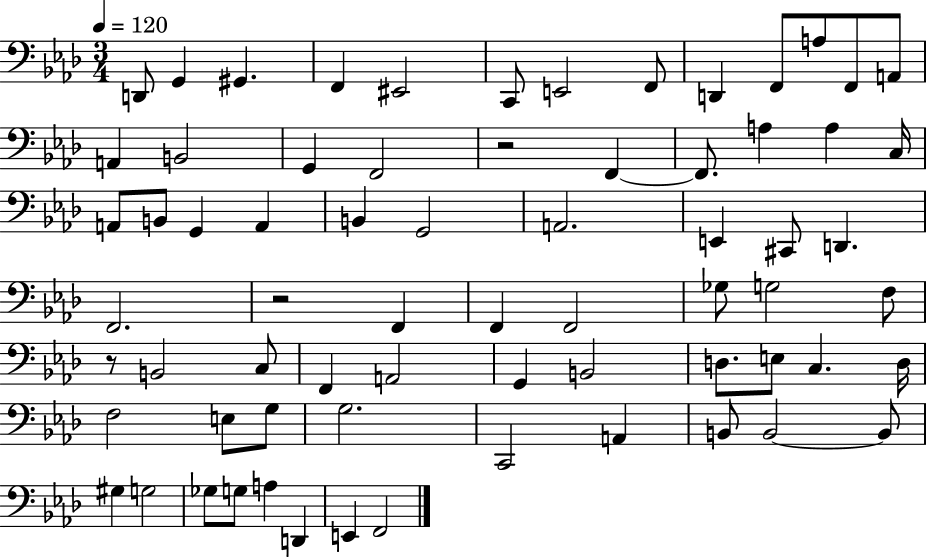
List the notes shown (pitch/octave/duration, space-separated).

D2/e G2/q G#2/q. F2/q E#2/h C2/e E2/h F2/e D2/q F2/e A3/e F2/e A2/e A2/q B2/h G2/q F2/h R/h F2/q F2/e. A3/q A3/q C3/s A2/e B2/e G2/q A2/q B2/q G2/h A2/h. E2/q C#2/e D2/q. F2/h. R/h F2/q F2/q F2/h Gb3/e G3/h F3/e R/e B2/h C3/e F2/q A2/h G2/q B2/h D3/e. E3/e C3/q. D3/s F3/h E3/e G3/e G3/h. C2/h A2/q B2/e B2/h B2/e G#3/q G3/h Gb3/e G3/e A3/q D2/q E2/q F2/h